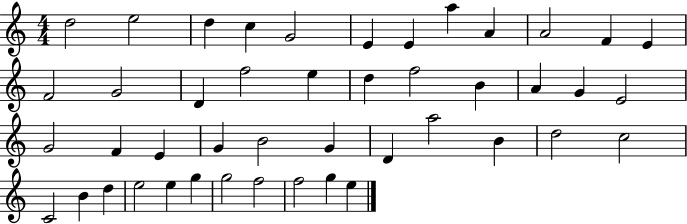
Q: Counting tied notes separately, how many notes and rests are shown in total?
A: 45